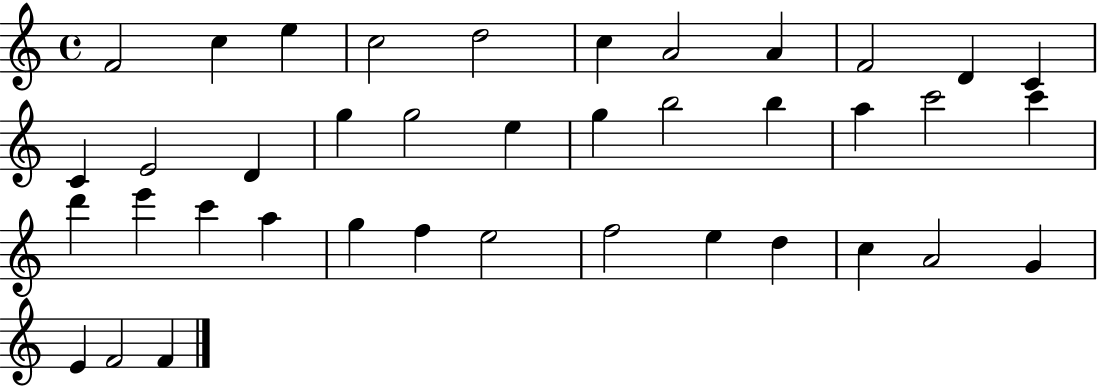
F4/h C5/q E5/q C5/h D5/h C5/q A4/h A4/q F4/h D4/q C4/q C4/q E4/h D4/q G5/q G5/h E5/q G5/q B5/h B5/q A5/q C6/h C6/q D6/q E6/q C6/q A5/q G5/q F5/q E5/h F5/h E5/q D5/q C5/q A4/h G4/q E4/q F4/h F4/q